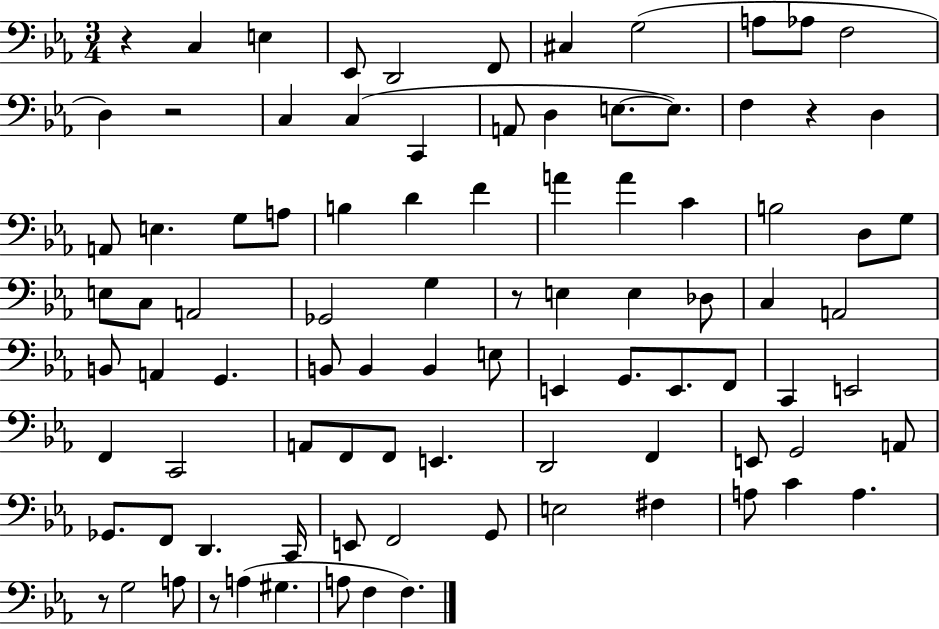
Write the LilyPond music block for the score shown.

{
  \clef bass
  \numericTimeSignature
  \time 3/4
  \key ees \major
  r4 c4 e4 | ees,8 d,2 f,8 | cis4 g2( | a8 aes8 f2 | \break d4) r2 | c4 c4( c,4 | a,8 d4 e8.~ e8.) | f4 r4 d4 | \break a,8 e4. g8 a8 | b4 d'4 f'4 | a'4 a'4 c'4 | b2 d8 g8 | \break e8 c8 a,2 | ges,2 g4 | r8 e4 e4 des8 | c4 a,2 | \break b,8 a,4 g,4. | b,8 b,4 b,4 e8 | e,4 g,8. e,8. f,8 | c,4 e,2 | \break f,4 c,2 | a,8 f,8 f,8 e,4. | d,2 f,4 | e,8 g,2 a,8 | \break ges,8. f,8 d,4. c,16 | e,8 f,2 g,8 | e2 fis4 | a8 c'4 a4. | \break r8 g2 a8 | r8 a4( gis4. | a8 f4 f4.) | \bar "|."
}